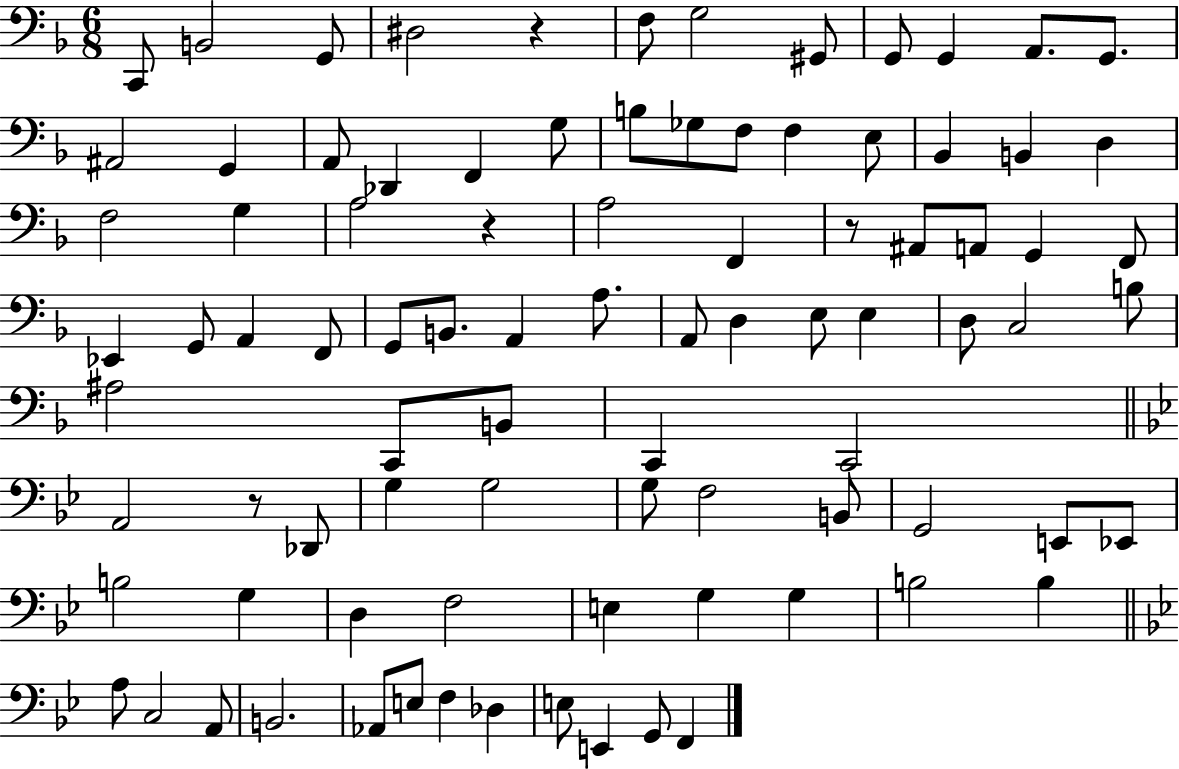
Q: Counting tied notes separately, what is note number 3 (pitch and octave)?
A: G2